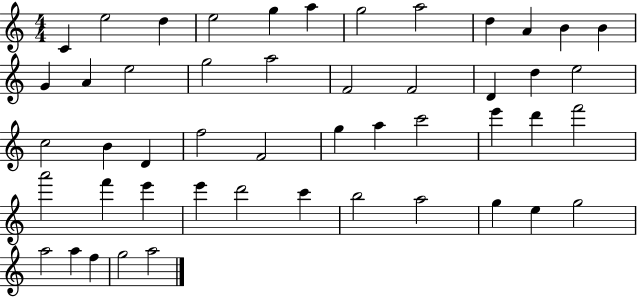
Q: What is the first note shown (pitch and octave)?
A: C4